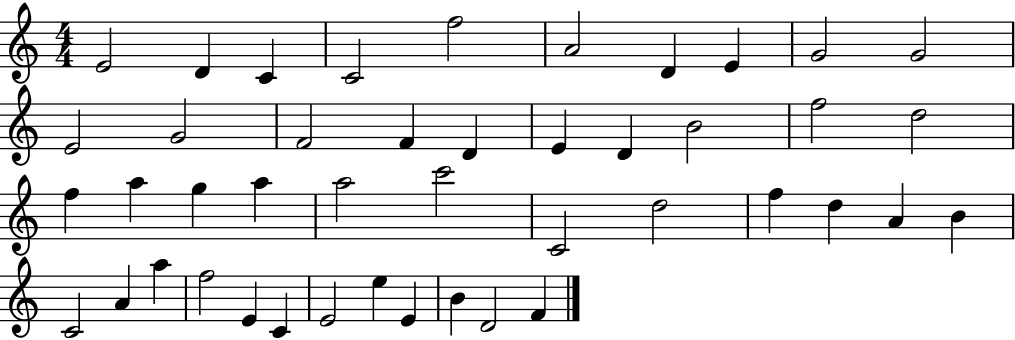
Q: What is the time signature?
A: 4/4